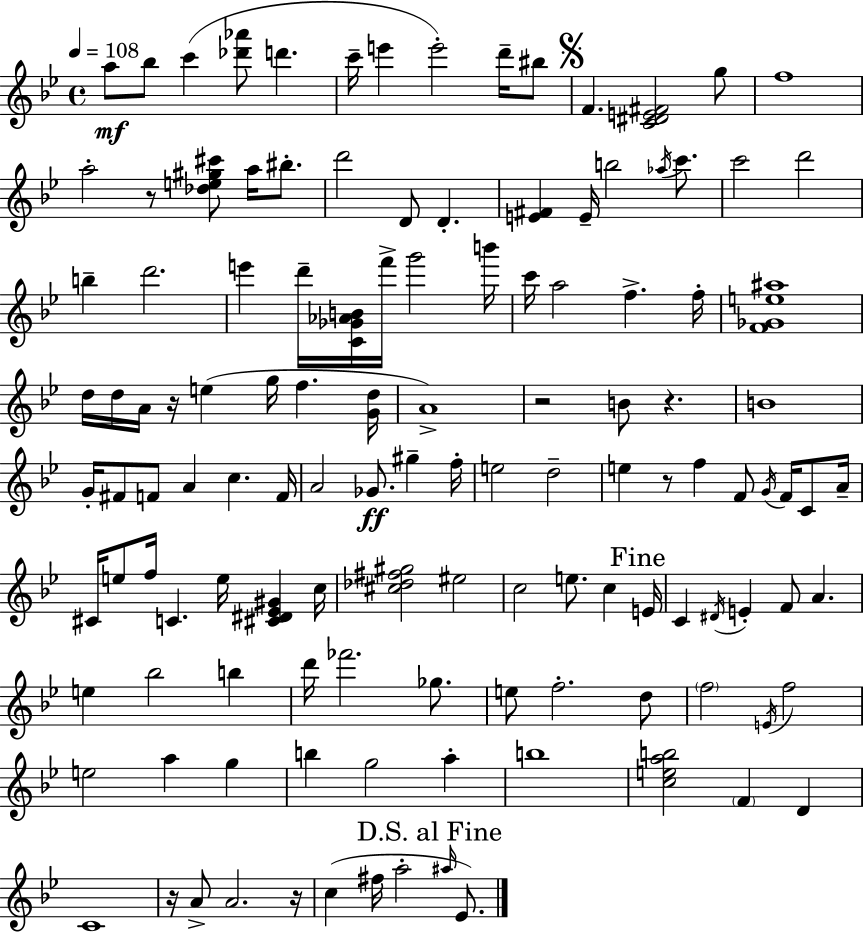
{
  \clef treble
  \time 4/4
  \defaultTimeSignature
  \key bes \major
  \tempo 4 = 108
  a''8\mf bes''8 c'''4( <des''' aes'''>8 d'''4. | c'''16-- e'''4 e'''2-.) d'''16-- bis''8 | \mark \markup { \musicglyph "scripts.segno" } f'4. <c' dis' e' fis'>2 g''8 | f''1 | \break a''2-. r8 <des'' e'' gis'' cis'''>8 a''16 bis''8.-. | d'''2 d'8 d'4.-. | <e' fis'>4 e'16-- b''2 \acciaccatura { aes''16 } c'''8. | c'''2 d'''2 | \break b''4-- d'''2. | e'''4 d'''16-- <c' ges' aes' b'>16 f'''16-> g'''2 b'''16 | c'''16 a''2 f''4.-> f''16-. | <f' ges' e'' ais''>1 | \break d''16 d''16 a'16 r16 e''4( g''16 f''4. <g' d''>16 | a'1->) | r2 b'8 r4. | b'1 | \break g'16-. fis'8 f'8 a'4 c''4. f'16 | a'2 ges'8.\ff gis''4-- f''16-. | e''2 d''2-- | e''4 r8 f''4 f'8 \acciaccatura { g'16 } f'16 c'8 a'16-- | \break cis'16 e''8 f''16 c'4. e''16 <cis' dis' ees' gis'>4 c''16 | <cis'' des'' fis'' gis''>2 eis''2 | c''2 e''8. c''4 e'16 | \once \override Score.RehearsalMark.break-visibility = #begin-of-line-invisible \once \override Score.RehearsalMark.self-alignment-X = #RIGHT \mark "Fine" c'4 \acciaccatura { dis'16 } e'4-. f'8 a'4. | \break e''4 bes''2 b''4 | d'''16 fes'''2. ges''8. | e''8 f''2.-. d''8 | \parenthesize f''2 \acciaccatura { e'16 } f''2 | \break e''2 a''4 g''4 | b''4 g''2 a''4-. | b''1 | <c'' e'' a'' b''>2 \parenthesize f'4 d'4 | \break c'1 | r16 a'8-> a'2. r16 | c''4( fis''16 a''2-. \grace { ais''16 } ees'8.) | \once \override Score.RehearsalMark.break-visibility = #begin-of-line-invisible \once \override Score.RehearsalMark.self-alignment-X = #RIGHT \mark "D.S. al Fine" \bar "|."
}